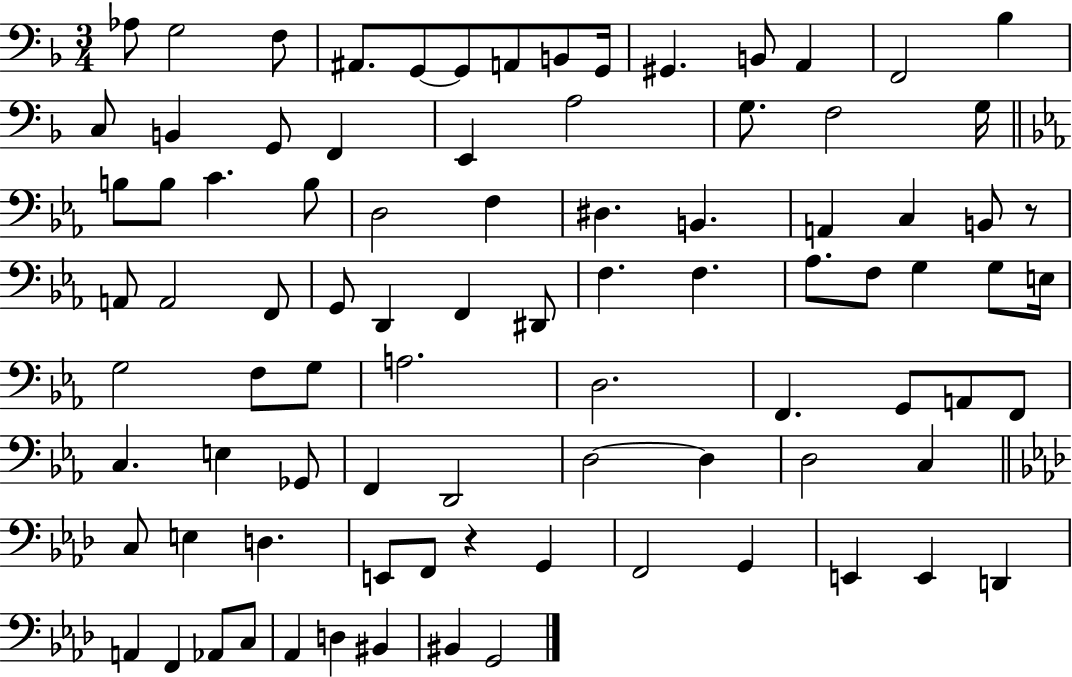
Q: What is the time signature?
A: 3/4